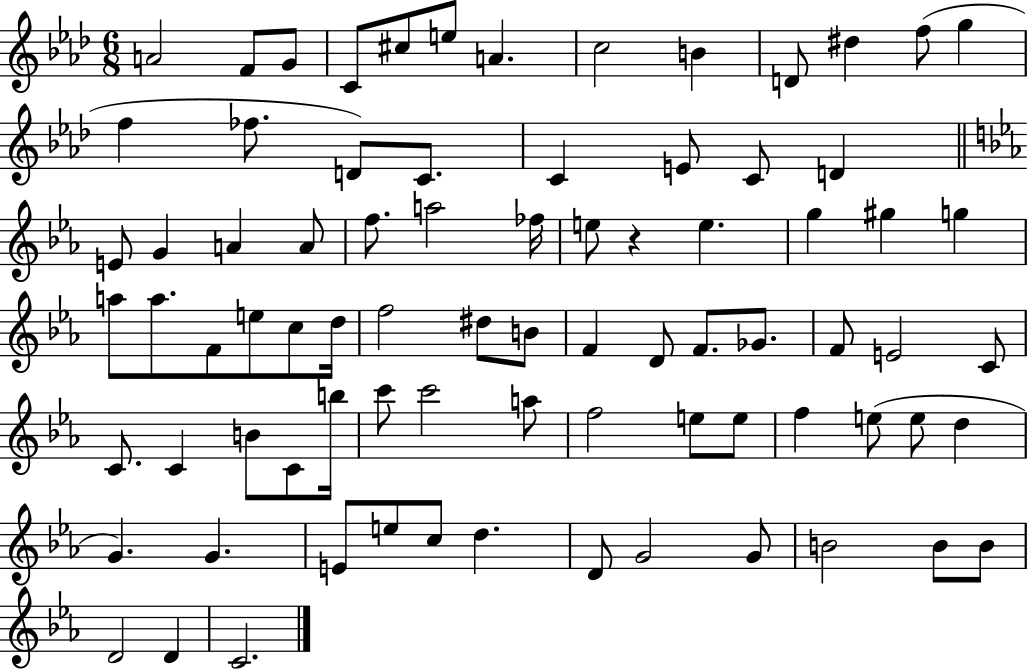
A4/h F4/e G4/e C4/e C#5/e E5/e A4/q. C5/h B4/q D4/e D#5/q F5/e G5/q F5/q Fb5/e. D4/e C4/e. C4/q E4/e C4/e D4/q E4/e G4/q A4/q A4/e F5/e. A5/h Fb5/s E5/e R/q E5/q. G5/q G#5/q G5/q A5/e A5/e. F4/e E5/e C5/e D5/s F5/h D#5/e B4/e F4/q D4/e F4/e. Gb4/e. F4/e E4/h C4/e C4/e. C4/q B4/e C4/e B5/s C6/e C6/h A5/e F5/h E5/e E5/e F5/q E5/e E5/e D5/q G4/q. G4/q. E4/e E5/e C5/e D5/q. D4/e G4/h G4/e B4/h B4/e B4/e D4/h D4/q C4/h.